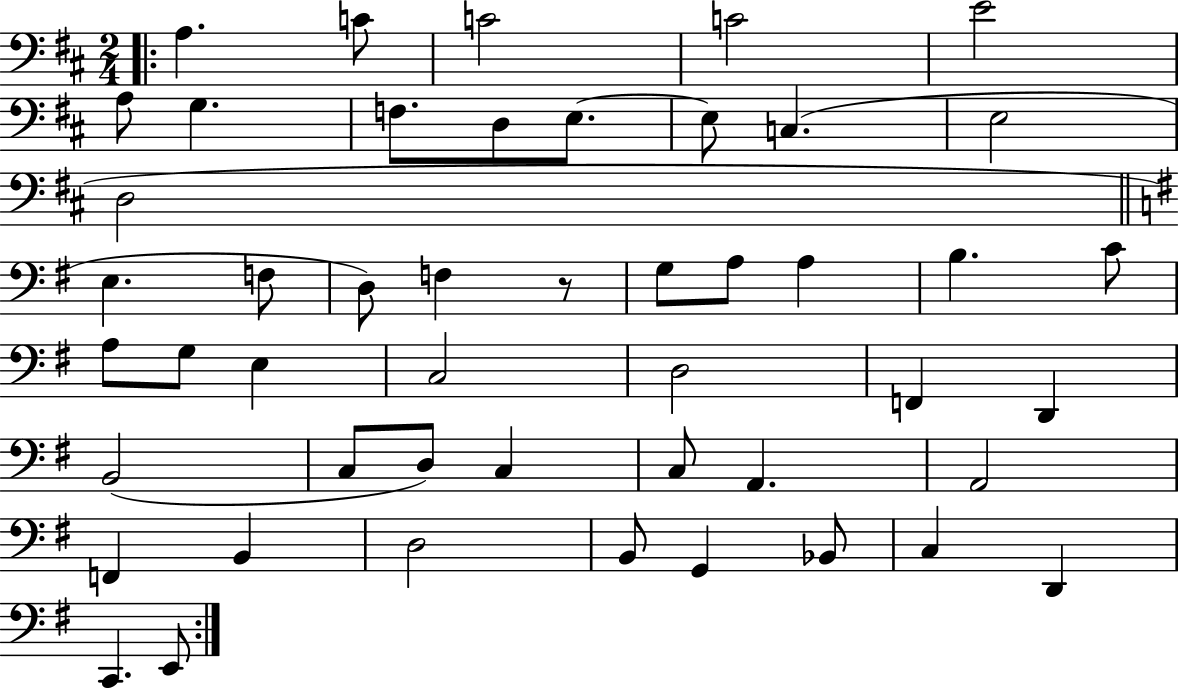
X:1
T:
M:2/4
L:1/8
K:D clef=bass
|: A,3 =C | =C4 | =C4 | E4 |
A, G,3 | =F,3/2 D, E,3/2- | E, (=C,3 | E,4 |
D,4 ||
K:G clef=bass
E,3 =F, | D,) =F,2 z | G, A, A,2 | B,3 C |
A, G, E,2 | C,4 | D,4 | =F,,2 D,,2 |
(B,,4 | C, D,) C,2 | C, A,,3 | A,,4 |
=F,,2 B,,2 | D,4 | B,, G,,2 _B,, | C,2 D,,2 |
C,,3 E,, :|